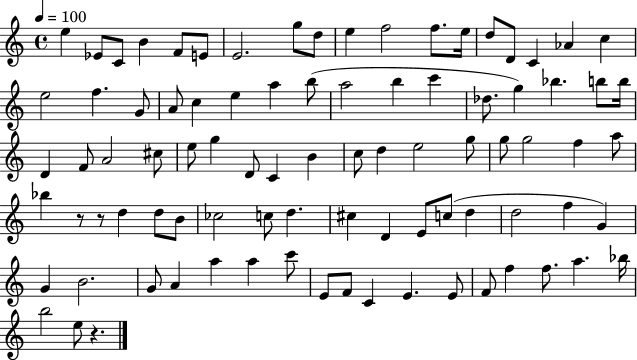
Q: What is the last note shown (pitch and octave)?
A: E5